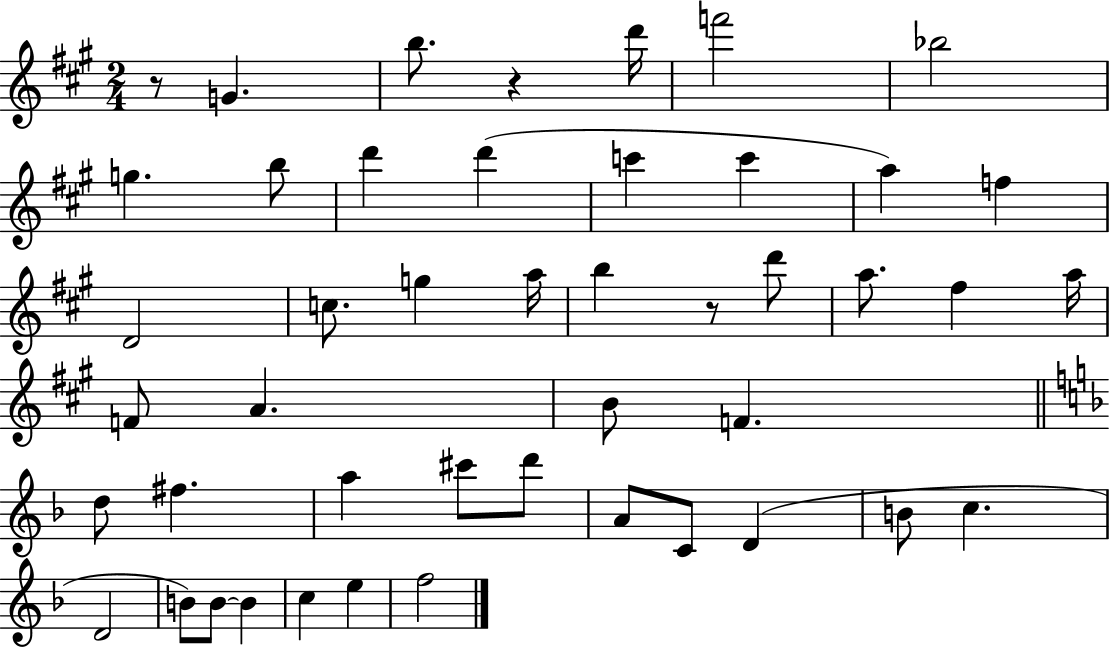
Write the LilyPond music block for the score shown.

{
  \clef treble
  \numericTimeSignature
  \time 2/4
  \key a \major
  r8 g'4. | b''8. r4 d'''16 | f'''2 | bes''2 | \break g''4. b''8 | d'''4 d'''4( | c'''4 c'''4 | a''4) f''4 | \break d'2 | c''8. g''4 a''16 | b''4 r8 d'''8 | a''8. fis''4 a''16 | \break f'8 a'4. | b'8 f'4. | \bar "||" \break \key f \major d''8 fis''4. | a''4 cis'''8 d'''8 | a'8 c'8 d'4( | b'8 c''4. | \break d'2 | b'8) b'8~ b'4 | c''4 e''4 | f''2 | \break \bar "|."
}